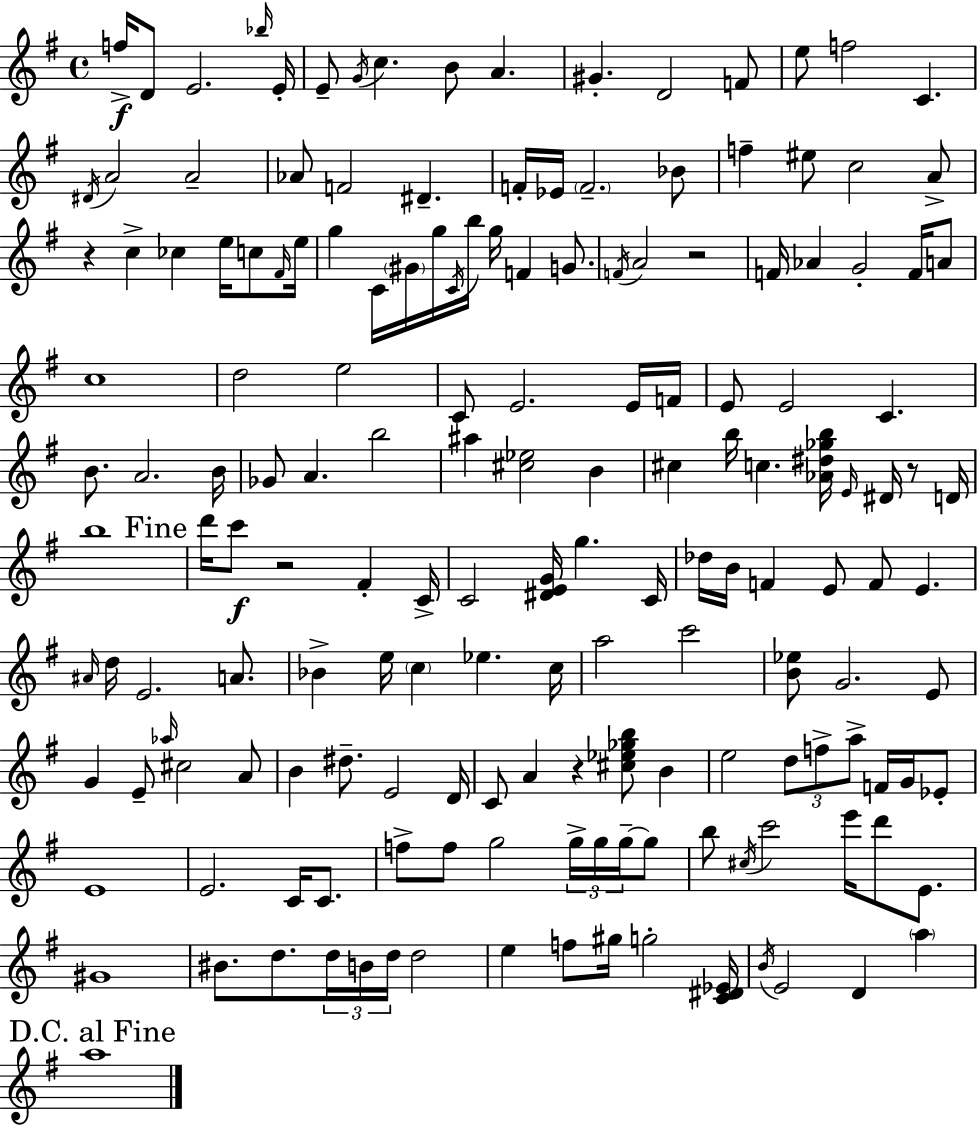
F5/s D4/e E4/h. {Bb5/s} E4/s E4/e {G4/s} C5/q. B4/e A4/q. G#4/q. D4/h F4/e E5/e F5/h C4/q. {D#4/s} A4/h A4/h Ab4/e F4/h D#4/q. F4/s Eb4/s F4/h. Bb4/e F5/q E#5/e C5/h A4/e R/q C5/q Cb5/q E5/s C5/e {F#4/s} E5/s G5/q C4/s G#4/s G5/s {C4/s} B5/s G5/s F4/q G4/e. {F4/s} A4/h R/h F4/s Ab4/q G4/h F4/s A4/e C5/w D5/h E5/h C4/e E4/h. E4/s F4/s E4/e E4/h C4/q. B4/e. A4/h. B4/s Gb4/e A4/q. B5/h A#5/q [C#5,Eb5]/h B4/q C#5/q B5/s C5/q. [Ab4,D#5,Gb5,B5]/s {E4/s} D#4/s R/e D4/s B5/w D6/s C6/e R/h F#4/q C4/s C4/h [D#4,E4,G4]/s G5/q. C4/s Db5/s B4/s F4/q E4/e F4/e E4/q. {A#4/s} D5/s E4/h. A4/e. Bb4/q E5/s C5/q Eb5/q. C5/s A5/h C6/h [B4,Eb5]/e G4/h. E4/e G4/q E4/e {Ab5/s} C#5/h A4/e B4/q D#5/e. E4/h D4/s C4/e A4/q R/q [C#5,Eb5,Gb5,B5]/e B4/q E5/h 3(D5/e F5/e A5/e) F4/s G4/s Eb4/e E4/w E4/h. C4/s C4/e. F5/e F5/e G5/h 3(G5/s G5/s G5/s) G5/e B5/e {C#5/s} C6/h E6/s D6/e E4/e. G#4/w B#4/e. D5/e. 3(D5/s B4/s D5/s) D5/h E5/q F5/e G#5/s G5/h [C4,D#4,Eb4]/s {B4/s} E4/h D4/q A5/q A5/w